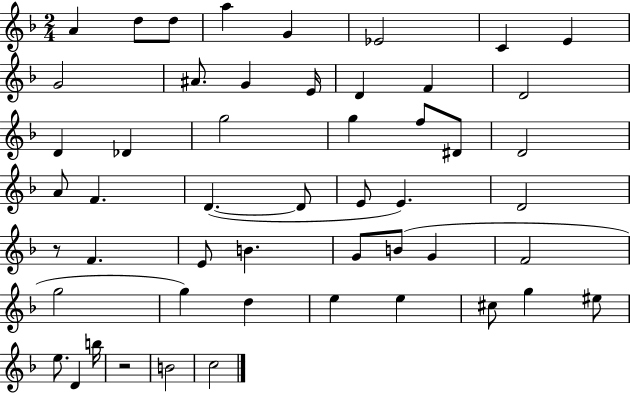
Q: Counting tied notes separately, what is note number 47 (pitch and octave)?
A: B5